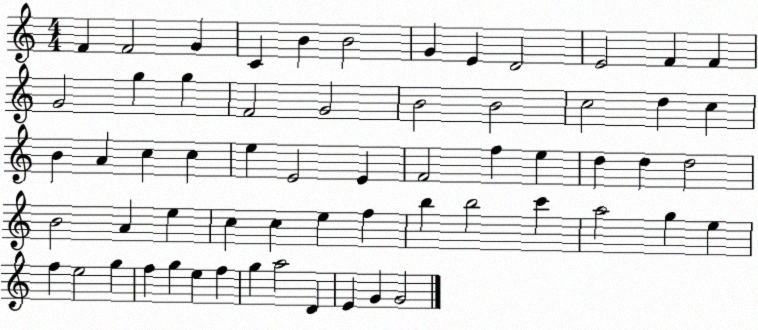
X:1
T:
M:4/4
L:1/8
K:C
F2 F4 G2 | C2 B2 B4 | G2 E2 D4 | E4 F2 F2 |
G4 g2 g2 | F4 G4 | B4 B4 | c4 d2 c2 |
B2 A2 c2 c2 | e2 E4 E2 | F4 f2 e2 | d2 d2 d4 |
B4 A2 e2 | c2 c2 e2 f2 | b2 b4 c'2 | a4 g2 e2 |
f2 e4 g2 | f2 g2 e2 f2 | g2 a4 D2 | E2 G2 G4 |]